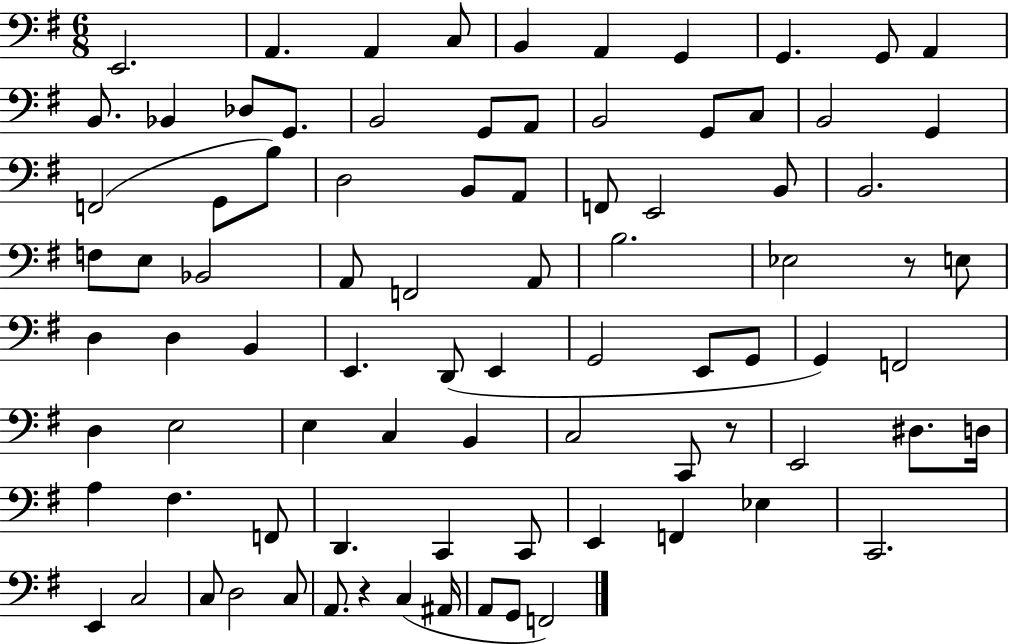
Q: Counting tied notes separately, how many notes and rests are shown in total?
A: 86